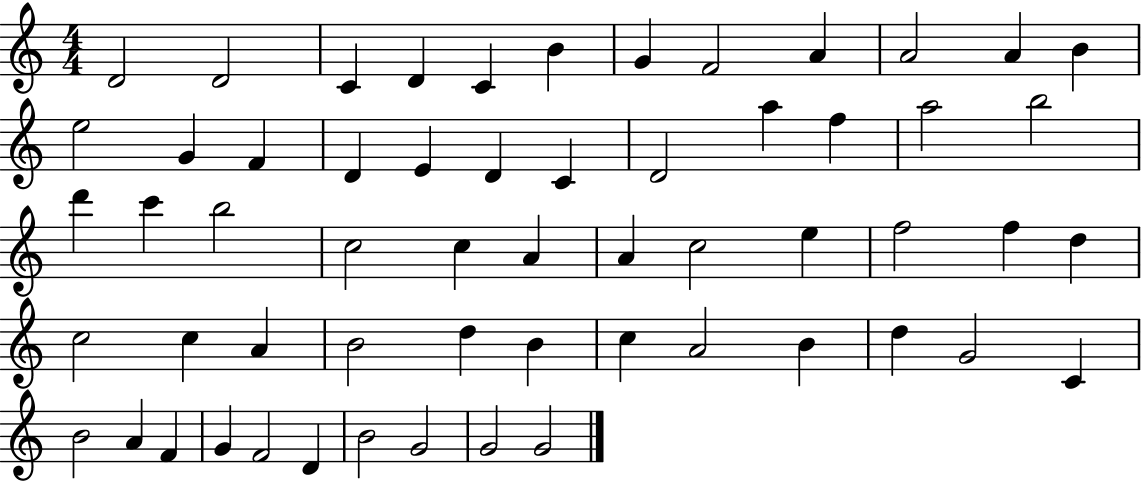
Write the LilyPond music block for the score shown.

{
  \clef treble
  \numericTimeSignature
  \time 4/4
  \key c \major
  d'2 d'2 | c'4 d'4 c'4 b'4 | g'4 f'2 a'4 | a'2 a'4 b'4 | \break e''2 g'4 f'4 | d'4 e'4 d'4 c'4 | d'2 a''4 f''4 | a''2 b''2 | \break d'''4 c'''4 b''2 | c''2 c''4 a'4 | a'4 c''2 e''4 | f''2 f''4 d''4 | \break c''2 c''4 a'4 | b'2 d''4 b'4 | c''4 a'2 b'4 | d''4 g'2 c'4 | \break b'2 a'4 f'4 | g'4 f'2 d'4 | b'2 g'2 | g'2 g'2 | \break \bar "|."
}